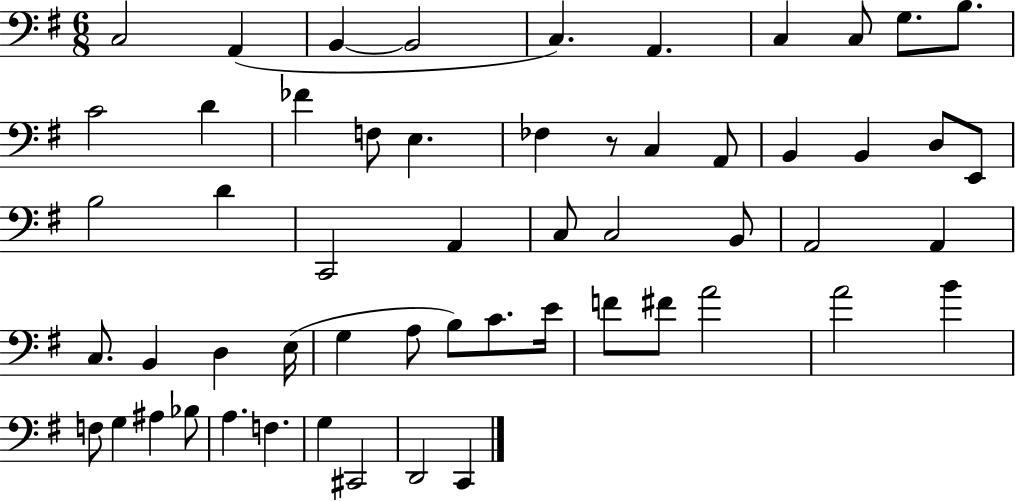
{
  \clef bass
  \numericTimeSignature
  \time 6/8
  \key g \major
  c2 a,4( | b,4~ b,2 | c4.) a,4. | c4 c8 g8. b8. | \break c'2 d'4 | fes'4 f8 e4. | fes4 r8 c4 a,8 | b,4 b,4 d8 e,8 | \break b2 d'4 | c,2 a,4 | c8 c2 b,8 | a,2 a,4 | \break c8. b,4 d4 e16( | g4 a8 b8) c'8. e'16 | f'8 fis'8 a'2 | a'2 b'4 | \break f8 g4 ais4 bes8 | a4. f4. | g4 cis,2 | d,2 c,4 | \break \bar "|."
}